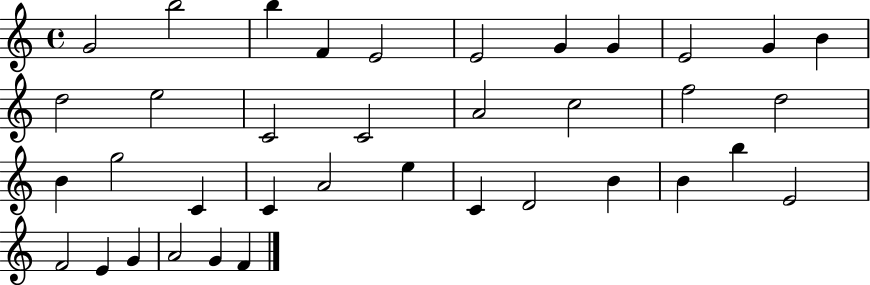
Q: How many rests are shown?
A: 0